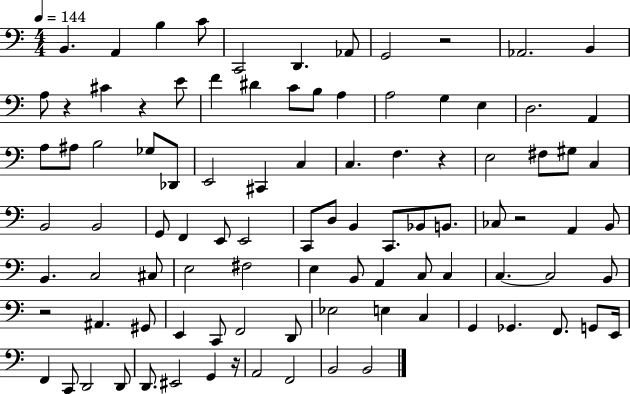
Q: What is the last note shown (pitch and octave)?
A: B2